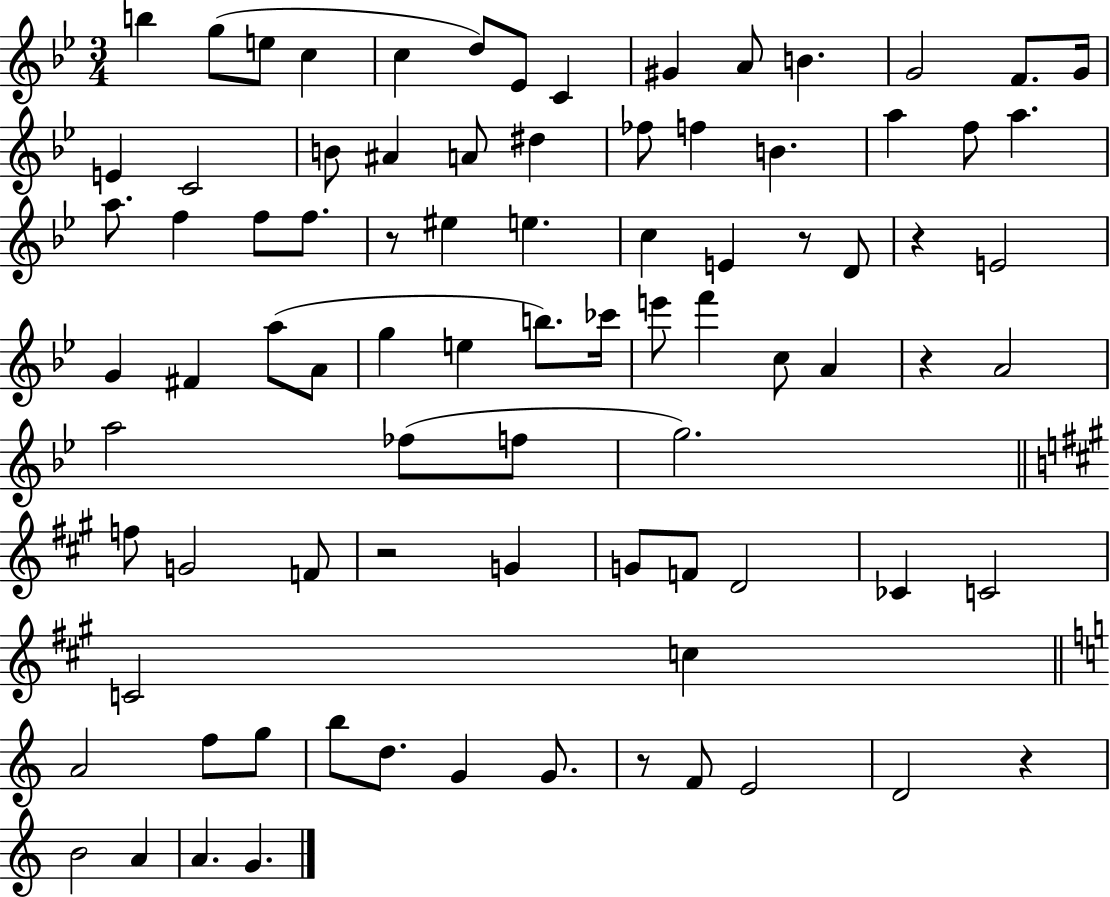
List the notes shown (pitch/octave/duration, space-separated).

B5/q G5/e E5/e C5/q C5/q D5/e Eb4/e C4/q G#4/q A4/e B4/q. G4/h F4/e. G4/s E4/q C4/h B4/e A#4/q A4/e D#5/q Fb5/e F5/q B4/q. A5/q F5/e A5/q. A5/e. F5/q F5/e F5/e. R/e E#5/q E5/q. C5/q E4/q R/e D4/e R/q E4/h G4/q F#4/q A5/e A4/e G5/q E5/q B5/e. Cb6/s E6/e F6/q C5/e A4/q R/q A4/h A5/h Fb5/e F5/e G5/h. F5/e G4/h F4/e R/h G4/q G4/e F4/e D4/h Cb4/q C4/h C4/h C5/q A4/h F5/e G5/e B5/e D5/e. G4/q G4/e. R/e F4/e E4/h D4/h R/q B4/h A4/q A4/q. G4/q.